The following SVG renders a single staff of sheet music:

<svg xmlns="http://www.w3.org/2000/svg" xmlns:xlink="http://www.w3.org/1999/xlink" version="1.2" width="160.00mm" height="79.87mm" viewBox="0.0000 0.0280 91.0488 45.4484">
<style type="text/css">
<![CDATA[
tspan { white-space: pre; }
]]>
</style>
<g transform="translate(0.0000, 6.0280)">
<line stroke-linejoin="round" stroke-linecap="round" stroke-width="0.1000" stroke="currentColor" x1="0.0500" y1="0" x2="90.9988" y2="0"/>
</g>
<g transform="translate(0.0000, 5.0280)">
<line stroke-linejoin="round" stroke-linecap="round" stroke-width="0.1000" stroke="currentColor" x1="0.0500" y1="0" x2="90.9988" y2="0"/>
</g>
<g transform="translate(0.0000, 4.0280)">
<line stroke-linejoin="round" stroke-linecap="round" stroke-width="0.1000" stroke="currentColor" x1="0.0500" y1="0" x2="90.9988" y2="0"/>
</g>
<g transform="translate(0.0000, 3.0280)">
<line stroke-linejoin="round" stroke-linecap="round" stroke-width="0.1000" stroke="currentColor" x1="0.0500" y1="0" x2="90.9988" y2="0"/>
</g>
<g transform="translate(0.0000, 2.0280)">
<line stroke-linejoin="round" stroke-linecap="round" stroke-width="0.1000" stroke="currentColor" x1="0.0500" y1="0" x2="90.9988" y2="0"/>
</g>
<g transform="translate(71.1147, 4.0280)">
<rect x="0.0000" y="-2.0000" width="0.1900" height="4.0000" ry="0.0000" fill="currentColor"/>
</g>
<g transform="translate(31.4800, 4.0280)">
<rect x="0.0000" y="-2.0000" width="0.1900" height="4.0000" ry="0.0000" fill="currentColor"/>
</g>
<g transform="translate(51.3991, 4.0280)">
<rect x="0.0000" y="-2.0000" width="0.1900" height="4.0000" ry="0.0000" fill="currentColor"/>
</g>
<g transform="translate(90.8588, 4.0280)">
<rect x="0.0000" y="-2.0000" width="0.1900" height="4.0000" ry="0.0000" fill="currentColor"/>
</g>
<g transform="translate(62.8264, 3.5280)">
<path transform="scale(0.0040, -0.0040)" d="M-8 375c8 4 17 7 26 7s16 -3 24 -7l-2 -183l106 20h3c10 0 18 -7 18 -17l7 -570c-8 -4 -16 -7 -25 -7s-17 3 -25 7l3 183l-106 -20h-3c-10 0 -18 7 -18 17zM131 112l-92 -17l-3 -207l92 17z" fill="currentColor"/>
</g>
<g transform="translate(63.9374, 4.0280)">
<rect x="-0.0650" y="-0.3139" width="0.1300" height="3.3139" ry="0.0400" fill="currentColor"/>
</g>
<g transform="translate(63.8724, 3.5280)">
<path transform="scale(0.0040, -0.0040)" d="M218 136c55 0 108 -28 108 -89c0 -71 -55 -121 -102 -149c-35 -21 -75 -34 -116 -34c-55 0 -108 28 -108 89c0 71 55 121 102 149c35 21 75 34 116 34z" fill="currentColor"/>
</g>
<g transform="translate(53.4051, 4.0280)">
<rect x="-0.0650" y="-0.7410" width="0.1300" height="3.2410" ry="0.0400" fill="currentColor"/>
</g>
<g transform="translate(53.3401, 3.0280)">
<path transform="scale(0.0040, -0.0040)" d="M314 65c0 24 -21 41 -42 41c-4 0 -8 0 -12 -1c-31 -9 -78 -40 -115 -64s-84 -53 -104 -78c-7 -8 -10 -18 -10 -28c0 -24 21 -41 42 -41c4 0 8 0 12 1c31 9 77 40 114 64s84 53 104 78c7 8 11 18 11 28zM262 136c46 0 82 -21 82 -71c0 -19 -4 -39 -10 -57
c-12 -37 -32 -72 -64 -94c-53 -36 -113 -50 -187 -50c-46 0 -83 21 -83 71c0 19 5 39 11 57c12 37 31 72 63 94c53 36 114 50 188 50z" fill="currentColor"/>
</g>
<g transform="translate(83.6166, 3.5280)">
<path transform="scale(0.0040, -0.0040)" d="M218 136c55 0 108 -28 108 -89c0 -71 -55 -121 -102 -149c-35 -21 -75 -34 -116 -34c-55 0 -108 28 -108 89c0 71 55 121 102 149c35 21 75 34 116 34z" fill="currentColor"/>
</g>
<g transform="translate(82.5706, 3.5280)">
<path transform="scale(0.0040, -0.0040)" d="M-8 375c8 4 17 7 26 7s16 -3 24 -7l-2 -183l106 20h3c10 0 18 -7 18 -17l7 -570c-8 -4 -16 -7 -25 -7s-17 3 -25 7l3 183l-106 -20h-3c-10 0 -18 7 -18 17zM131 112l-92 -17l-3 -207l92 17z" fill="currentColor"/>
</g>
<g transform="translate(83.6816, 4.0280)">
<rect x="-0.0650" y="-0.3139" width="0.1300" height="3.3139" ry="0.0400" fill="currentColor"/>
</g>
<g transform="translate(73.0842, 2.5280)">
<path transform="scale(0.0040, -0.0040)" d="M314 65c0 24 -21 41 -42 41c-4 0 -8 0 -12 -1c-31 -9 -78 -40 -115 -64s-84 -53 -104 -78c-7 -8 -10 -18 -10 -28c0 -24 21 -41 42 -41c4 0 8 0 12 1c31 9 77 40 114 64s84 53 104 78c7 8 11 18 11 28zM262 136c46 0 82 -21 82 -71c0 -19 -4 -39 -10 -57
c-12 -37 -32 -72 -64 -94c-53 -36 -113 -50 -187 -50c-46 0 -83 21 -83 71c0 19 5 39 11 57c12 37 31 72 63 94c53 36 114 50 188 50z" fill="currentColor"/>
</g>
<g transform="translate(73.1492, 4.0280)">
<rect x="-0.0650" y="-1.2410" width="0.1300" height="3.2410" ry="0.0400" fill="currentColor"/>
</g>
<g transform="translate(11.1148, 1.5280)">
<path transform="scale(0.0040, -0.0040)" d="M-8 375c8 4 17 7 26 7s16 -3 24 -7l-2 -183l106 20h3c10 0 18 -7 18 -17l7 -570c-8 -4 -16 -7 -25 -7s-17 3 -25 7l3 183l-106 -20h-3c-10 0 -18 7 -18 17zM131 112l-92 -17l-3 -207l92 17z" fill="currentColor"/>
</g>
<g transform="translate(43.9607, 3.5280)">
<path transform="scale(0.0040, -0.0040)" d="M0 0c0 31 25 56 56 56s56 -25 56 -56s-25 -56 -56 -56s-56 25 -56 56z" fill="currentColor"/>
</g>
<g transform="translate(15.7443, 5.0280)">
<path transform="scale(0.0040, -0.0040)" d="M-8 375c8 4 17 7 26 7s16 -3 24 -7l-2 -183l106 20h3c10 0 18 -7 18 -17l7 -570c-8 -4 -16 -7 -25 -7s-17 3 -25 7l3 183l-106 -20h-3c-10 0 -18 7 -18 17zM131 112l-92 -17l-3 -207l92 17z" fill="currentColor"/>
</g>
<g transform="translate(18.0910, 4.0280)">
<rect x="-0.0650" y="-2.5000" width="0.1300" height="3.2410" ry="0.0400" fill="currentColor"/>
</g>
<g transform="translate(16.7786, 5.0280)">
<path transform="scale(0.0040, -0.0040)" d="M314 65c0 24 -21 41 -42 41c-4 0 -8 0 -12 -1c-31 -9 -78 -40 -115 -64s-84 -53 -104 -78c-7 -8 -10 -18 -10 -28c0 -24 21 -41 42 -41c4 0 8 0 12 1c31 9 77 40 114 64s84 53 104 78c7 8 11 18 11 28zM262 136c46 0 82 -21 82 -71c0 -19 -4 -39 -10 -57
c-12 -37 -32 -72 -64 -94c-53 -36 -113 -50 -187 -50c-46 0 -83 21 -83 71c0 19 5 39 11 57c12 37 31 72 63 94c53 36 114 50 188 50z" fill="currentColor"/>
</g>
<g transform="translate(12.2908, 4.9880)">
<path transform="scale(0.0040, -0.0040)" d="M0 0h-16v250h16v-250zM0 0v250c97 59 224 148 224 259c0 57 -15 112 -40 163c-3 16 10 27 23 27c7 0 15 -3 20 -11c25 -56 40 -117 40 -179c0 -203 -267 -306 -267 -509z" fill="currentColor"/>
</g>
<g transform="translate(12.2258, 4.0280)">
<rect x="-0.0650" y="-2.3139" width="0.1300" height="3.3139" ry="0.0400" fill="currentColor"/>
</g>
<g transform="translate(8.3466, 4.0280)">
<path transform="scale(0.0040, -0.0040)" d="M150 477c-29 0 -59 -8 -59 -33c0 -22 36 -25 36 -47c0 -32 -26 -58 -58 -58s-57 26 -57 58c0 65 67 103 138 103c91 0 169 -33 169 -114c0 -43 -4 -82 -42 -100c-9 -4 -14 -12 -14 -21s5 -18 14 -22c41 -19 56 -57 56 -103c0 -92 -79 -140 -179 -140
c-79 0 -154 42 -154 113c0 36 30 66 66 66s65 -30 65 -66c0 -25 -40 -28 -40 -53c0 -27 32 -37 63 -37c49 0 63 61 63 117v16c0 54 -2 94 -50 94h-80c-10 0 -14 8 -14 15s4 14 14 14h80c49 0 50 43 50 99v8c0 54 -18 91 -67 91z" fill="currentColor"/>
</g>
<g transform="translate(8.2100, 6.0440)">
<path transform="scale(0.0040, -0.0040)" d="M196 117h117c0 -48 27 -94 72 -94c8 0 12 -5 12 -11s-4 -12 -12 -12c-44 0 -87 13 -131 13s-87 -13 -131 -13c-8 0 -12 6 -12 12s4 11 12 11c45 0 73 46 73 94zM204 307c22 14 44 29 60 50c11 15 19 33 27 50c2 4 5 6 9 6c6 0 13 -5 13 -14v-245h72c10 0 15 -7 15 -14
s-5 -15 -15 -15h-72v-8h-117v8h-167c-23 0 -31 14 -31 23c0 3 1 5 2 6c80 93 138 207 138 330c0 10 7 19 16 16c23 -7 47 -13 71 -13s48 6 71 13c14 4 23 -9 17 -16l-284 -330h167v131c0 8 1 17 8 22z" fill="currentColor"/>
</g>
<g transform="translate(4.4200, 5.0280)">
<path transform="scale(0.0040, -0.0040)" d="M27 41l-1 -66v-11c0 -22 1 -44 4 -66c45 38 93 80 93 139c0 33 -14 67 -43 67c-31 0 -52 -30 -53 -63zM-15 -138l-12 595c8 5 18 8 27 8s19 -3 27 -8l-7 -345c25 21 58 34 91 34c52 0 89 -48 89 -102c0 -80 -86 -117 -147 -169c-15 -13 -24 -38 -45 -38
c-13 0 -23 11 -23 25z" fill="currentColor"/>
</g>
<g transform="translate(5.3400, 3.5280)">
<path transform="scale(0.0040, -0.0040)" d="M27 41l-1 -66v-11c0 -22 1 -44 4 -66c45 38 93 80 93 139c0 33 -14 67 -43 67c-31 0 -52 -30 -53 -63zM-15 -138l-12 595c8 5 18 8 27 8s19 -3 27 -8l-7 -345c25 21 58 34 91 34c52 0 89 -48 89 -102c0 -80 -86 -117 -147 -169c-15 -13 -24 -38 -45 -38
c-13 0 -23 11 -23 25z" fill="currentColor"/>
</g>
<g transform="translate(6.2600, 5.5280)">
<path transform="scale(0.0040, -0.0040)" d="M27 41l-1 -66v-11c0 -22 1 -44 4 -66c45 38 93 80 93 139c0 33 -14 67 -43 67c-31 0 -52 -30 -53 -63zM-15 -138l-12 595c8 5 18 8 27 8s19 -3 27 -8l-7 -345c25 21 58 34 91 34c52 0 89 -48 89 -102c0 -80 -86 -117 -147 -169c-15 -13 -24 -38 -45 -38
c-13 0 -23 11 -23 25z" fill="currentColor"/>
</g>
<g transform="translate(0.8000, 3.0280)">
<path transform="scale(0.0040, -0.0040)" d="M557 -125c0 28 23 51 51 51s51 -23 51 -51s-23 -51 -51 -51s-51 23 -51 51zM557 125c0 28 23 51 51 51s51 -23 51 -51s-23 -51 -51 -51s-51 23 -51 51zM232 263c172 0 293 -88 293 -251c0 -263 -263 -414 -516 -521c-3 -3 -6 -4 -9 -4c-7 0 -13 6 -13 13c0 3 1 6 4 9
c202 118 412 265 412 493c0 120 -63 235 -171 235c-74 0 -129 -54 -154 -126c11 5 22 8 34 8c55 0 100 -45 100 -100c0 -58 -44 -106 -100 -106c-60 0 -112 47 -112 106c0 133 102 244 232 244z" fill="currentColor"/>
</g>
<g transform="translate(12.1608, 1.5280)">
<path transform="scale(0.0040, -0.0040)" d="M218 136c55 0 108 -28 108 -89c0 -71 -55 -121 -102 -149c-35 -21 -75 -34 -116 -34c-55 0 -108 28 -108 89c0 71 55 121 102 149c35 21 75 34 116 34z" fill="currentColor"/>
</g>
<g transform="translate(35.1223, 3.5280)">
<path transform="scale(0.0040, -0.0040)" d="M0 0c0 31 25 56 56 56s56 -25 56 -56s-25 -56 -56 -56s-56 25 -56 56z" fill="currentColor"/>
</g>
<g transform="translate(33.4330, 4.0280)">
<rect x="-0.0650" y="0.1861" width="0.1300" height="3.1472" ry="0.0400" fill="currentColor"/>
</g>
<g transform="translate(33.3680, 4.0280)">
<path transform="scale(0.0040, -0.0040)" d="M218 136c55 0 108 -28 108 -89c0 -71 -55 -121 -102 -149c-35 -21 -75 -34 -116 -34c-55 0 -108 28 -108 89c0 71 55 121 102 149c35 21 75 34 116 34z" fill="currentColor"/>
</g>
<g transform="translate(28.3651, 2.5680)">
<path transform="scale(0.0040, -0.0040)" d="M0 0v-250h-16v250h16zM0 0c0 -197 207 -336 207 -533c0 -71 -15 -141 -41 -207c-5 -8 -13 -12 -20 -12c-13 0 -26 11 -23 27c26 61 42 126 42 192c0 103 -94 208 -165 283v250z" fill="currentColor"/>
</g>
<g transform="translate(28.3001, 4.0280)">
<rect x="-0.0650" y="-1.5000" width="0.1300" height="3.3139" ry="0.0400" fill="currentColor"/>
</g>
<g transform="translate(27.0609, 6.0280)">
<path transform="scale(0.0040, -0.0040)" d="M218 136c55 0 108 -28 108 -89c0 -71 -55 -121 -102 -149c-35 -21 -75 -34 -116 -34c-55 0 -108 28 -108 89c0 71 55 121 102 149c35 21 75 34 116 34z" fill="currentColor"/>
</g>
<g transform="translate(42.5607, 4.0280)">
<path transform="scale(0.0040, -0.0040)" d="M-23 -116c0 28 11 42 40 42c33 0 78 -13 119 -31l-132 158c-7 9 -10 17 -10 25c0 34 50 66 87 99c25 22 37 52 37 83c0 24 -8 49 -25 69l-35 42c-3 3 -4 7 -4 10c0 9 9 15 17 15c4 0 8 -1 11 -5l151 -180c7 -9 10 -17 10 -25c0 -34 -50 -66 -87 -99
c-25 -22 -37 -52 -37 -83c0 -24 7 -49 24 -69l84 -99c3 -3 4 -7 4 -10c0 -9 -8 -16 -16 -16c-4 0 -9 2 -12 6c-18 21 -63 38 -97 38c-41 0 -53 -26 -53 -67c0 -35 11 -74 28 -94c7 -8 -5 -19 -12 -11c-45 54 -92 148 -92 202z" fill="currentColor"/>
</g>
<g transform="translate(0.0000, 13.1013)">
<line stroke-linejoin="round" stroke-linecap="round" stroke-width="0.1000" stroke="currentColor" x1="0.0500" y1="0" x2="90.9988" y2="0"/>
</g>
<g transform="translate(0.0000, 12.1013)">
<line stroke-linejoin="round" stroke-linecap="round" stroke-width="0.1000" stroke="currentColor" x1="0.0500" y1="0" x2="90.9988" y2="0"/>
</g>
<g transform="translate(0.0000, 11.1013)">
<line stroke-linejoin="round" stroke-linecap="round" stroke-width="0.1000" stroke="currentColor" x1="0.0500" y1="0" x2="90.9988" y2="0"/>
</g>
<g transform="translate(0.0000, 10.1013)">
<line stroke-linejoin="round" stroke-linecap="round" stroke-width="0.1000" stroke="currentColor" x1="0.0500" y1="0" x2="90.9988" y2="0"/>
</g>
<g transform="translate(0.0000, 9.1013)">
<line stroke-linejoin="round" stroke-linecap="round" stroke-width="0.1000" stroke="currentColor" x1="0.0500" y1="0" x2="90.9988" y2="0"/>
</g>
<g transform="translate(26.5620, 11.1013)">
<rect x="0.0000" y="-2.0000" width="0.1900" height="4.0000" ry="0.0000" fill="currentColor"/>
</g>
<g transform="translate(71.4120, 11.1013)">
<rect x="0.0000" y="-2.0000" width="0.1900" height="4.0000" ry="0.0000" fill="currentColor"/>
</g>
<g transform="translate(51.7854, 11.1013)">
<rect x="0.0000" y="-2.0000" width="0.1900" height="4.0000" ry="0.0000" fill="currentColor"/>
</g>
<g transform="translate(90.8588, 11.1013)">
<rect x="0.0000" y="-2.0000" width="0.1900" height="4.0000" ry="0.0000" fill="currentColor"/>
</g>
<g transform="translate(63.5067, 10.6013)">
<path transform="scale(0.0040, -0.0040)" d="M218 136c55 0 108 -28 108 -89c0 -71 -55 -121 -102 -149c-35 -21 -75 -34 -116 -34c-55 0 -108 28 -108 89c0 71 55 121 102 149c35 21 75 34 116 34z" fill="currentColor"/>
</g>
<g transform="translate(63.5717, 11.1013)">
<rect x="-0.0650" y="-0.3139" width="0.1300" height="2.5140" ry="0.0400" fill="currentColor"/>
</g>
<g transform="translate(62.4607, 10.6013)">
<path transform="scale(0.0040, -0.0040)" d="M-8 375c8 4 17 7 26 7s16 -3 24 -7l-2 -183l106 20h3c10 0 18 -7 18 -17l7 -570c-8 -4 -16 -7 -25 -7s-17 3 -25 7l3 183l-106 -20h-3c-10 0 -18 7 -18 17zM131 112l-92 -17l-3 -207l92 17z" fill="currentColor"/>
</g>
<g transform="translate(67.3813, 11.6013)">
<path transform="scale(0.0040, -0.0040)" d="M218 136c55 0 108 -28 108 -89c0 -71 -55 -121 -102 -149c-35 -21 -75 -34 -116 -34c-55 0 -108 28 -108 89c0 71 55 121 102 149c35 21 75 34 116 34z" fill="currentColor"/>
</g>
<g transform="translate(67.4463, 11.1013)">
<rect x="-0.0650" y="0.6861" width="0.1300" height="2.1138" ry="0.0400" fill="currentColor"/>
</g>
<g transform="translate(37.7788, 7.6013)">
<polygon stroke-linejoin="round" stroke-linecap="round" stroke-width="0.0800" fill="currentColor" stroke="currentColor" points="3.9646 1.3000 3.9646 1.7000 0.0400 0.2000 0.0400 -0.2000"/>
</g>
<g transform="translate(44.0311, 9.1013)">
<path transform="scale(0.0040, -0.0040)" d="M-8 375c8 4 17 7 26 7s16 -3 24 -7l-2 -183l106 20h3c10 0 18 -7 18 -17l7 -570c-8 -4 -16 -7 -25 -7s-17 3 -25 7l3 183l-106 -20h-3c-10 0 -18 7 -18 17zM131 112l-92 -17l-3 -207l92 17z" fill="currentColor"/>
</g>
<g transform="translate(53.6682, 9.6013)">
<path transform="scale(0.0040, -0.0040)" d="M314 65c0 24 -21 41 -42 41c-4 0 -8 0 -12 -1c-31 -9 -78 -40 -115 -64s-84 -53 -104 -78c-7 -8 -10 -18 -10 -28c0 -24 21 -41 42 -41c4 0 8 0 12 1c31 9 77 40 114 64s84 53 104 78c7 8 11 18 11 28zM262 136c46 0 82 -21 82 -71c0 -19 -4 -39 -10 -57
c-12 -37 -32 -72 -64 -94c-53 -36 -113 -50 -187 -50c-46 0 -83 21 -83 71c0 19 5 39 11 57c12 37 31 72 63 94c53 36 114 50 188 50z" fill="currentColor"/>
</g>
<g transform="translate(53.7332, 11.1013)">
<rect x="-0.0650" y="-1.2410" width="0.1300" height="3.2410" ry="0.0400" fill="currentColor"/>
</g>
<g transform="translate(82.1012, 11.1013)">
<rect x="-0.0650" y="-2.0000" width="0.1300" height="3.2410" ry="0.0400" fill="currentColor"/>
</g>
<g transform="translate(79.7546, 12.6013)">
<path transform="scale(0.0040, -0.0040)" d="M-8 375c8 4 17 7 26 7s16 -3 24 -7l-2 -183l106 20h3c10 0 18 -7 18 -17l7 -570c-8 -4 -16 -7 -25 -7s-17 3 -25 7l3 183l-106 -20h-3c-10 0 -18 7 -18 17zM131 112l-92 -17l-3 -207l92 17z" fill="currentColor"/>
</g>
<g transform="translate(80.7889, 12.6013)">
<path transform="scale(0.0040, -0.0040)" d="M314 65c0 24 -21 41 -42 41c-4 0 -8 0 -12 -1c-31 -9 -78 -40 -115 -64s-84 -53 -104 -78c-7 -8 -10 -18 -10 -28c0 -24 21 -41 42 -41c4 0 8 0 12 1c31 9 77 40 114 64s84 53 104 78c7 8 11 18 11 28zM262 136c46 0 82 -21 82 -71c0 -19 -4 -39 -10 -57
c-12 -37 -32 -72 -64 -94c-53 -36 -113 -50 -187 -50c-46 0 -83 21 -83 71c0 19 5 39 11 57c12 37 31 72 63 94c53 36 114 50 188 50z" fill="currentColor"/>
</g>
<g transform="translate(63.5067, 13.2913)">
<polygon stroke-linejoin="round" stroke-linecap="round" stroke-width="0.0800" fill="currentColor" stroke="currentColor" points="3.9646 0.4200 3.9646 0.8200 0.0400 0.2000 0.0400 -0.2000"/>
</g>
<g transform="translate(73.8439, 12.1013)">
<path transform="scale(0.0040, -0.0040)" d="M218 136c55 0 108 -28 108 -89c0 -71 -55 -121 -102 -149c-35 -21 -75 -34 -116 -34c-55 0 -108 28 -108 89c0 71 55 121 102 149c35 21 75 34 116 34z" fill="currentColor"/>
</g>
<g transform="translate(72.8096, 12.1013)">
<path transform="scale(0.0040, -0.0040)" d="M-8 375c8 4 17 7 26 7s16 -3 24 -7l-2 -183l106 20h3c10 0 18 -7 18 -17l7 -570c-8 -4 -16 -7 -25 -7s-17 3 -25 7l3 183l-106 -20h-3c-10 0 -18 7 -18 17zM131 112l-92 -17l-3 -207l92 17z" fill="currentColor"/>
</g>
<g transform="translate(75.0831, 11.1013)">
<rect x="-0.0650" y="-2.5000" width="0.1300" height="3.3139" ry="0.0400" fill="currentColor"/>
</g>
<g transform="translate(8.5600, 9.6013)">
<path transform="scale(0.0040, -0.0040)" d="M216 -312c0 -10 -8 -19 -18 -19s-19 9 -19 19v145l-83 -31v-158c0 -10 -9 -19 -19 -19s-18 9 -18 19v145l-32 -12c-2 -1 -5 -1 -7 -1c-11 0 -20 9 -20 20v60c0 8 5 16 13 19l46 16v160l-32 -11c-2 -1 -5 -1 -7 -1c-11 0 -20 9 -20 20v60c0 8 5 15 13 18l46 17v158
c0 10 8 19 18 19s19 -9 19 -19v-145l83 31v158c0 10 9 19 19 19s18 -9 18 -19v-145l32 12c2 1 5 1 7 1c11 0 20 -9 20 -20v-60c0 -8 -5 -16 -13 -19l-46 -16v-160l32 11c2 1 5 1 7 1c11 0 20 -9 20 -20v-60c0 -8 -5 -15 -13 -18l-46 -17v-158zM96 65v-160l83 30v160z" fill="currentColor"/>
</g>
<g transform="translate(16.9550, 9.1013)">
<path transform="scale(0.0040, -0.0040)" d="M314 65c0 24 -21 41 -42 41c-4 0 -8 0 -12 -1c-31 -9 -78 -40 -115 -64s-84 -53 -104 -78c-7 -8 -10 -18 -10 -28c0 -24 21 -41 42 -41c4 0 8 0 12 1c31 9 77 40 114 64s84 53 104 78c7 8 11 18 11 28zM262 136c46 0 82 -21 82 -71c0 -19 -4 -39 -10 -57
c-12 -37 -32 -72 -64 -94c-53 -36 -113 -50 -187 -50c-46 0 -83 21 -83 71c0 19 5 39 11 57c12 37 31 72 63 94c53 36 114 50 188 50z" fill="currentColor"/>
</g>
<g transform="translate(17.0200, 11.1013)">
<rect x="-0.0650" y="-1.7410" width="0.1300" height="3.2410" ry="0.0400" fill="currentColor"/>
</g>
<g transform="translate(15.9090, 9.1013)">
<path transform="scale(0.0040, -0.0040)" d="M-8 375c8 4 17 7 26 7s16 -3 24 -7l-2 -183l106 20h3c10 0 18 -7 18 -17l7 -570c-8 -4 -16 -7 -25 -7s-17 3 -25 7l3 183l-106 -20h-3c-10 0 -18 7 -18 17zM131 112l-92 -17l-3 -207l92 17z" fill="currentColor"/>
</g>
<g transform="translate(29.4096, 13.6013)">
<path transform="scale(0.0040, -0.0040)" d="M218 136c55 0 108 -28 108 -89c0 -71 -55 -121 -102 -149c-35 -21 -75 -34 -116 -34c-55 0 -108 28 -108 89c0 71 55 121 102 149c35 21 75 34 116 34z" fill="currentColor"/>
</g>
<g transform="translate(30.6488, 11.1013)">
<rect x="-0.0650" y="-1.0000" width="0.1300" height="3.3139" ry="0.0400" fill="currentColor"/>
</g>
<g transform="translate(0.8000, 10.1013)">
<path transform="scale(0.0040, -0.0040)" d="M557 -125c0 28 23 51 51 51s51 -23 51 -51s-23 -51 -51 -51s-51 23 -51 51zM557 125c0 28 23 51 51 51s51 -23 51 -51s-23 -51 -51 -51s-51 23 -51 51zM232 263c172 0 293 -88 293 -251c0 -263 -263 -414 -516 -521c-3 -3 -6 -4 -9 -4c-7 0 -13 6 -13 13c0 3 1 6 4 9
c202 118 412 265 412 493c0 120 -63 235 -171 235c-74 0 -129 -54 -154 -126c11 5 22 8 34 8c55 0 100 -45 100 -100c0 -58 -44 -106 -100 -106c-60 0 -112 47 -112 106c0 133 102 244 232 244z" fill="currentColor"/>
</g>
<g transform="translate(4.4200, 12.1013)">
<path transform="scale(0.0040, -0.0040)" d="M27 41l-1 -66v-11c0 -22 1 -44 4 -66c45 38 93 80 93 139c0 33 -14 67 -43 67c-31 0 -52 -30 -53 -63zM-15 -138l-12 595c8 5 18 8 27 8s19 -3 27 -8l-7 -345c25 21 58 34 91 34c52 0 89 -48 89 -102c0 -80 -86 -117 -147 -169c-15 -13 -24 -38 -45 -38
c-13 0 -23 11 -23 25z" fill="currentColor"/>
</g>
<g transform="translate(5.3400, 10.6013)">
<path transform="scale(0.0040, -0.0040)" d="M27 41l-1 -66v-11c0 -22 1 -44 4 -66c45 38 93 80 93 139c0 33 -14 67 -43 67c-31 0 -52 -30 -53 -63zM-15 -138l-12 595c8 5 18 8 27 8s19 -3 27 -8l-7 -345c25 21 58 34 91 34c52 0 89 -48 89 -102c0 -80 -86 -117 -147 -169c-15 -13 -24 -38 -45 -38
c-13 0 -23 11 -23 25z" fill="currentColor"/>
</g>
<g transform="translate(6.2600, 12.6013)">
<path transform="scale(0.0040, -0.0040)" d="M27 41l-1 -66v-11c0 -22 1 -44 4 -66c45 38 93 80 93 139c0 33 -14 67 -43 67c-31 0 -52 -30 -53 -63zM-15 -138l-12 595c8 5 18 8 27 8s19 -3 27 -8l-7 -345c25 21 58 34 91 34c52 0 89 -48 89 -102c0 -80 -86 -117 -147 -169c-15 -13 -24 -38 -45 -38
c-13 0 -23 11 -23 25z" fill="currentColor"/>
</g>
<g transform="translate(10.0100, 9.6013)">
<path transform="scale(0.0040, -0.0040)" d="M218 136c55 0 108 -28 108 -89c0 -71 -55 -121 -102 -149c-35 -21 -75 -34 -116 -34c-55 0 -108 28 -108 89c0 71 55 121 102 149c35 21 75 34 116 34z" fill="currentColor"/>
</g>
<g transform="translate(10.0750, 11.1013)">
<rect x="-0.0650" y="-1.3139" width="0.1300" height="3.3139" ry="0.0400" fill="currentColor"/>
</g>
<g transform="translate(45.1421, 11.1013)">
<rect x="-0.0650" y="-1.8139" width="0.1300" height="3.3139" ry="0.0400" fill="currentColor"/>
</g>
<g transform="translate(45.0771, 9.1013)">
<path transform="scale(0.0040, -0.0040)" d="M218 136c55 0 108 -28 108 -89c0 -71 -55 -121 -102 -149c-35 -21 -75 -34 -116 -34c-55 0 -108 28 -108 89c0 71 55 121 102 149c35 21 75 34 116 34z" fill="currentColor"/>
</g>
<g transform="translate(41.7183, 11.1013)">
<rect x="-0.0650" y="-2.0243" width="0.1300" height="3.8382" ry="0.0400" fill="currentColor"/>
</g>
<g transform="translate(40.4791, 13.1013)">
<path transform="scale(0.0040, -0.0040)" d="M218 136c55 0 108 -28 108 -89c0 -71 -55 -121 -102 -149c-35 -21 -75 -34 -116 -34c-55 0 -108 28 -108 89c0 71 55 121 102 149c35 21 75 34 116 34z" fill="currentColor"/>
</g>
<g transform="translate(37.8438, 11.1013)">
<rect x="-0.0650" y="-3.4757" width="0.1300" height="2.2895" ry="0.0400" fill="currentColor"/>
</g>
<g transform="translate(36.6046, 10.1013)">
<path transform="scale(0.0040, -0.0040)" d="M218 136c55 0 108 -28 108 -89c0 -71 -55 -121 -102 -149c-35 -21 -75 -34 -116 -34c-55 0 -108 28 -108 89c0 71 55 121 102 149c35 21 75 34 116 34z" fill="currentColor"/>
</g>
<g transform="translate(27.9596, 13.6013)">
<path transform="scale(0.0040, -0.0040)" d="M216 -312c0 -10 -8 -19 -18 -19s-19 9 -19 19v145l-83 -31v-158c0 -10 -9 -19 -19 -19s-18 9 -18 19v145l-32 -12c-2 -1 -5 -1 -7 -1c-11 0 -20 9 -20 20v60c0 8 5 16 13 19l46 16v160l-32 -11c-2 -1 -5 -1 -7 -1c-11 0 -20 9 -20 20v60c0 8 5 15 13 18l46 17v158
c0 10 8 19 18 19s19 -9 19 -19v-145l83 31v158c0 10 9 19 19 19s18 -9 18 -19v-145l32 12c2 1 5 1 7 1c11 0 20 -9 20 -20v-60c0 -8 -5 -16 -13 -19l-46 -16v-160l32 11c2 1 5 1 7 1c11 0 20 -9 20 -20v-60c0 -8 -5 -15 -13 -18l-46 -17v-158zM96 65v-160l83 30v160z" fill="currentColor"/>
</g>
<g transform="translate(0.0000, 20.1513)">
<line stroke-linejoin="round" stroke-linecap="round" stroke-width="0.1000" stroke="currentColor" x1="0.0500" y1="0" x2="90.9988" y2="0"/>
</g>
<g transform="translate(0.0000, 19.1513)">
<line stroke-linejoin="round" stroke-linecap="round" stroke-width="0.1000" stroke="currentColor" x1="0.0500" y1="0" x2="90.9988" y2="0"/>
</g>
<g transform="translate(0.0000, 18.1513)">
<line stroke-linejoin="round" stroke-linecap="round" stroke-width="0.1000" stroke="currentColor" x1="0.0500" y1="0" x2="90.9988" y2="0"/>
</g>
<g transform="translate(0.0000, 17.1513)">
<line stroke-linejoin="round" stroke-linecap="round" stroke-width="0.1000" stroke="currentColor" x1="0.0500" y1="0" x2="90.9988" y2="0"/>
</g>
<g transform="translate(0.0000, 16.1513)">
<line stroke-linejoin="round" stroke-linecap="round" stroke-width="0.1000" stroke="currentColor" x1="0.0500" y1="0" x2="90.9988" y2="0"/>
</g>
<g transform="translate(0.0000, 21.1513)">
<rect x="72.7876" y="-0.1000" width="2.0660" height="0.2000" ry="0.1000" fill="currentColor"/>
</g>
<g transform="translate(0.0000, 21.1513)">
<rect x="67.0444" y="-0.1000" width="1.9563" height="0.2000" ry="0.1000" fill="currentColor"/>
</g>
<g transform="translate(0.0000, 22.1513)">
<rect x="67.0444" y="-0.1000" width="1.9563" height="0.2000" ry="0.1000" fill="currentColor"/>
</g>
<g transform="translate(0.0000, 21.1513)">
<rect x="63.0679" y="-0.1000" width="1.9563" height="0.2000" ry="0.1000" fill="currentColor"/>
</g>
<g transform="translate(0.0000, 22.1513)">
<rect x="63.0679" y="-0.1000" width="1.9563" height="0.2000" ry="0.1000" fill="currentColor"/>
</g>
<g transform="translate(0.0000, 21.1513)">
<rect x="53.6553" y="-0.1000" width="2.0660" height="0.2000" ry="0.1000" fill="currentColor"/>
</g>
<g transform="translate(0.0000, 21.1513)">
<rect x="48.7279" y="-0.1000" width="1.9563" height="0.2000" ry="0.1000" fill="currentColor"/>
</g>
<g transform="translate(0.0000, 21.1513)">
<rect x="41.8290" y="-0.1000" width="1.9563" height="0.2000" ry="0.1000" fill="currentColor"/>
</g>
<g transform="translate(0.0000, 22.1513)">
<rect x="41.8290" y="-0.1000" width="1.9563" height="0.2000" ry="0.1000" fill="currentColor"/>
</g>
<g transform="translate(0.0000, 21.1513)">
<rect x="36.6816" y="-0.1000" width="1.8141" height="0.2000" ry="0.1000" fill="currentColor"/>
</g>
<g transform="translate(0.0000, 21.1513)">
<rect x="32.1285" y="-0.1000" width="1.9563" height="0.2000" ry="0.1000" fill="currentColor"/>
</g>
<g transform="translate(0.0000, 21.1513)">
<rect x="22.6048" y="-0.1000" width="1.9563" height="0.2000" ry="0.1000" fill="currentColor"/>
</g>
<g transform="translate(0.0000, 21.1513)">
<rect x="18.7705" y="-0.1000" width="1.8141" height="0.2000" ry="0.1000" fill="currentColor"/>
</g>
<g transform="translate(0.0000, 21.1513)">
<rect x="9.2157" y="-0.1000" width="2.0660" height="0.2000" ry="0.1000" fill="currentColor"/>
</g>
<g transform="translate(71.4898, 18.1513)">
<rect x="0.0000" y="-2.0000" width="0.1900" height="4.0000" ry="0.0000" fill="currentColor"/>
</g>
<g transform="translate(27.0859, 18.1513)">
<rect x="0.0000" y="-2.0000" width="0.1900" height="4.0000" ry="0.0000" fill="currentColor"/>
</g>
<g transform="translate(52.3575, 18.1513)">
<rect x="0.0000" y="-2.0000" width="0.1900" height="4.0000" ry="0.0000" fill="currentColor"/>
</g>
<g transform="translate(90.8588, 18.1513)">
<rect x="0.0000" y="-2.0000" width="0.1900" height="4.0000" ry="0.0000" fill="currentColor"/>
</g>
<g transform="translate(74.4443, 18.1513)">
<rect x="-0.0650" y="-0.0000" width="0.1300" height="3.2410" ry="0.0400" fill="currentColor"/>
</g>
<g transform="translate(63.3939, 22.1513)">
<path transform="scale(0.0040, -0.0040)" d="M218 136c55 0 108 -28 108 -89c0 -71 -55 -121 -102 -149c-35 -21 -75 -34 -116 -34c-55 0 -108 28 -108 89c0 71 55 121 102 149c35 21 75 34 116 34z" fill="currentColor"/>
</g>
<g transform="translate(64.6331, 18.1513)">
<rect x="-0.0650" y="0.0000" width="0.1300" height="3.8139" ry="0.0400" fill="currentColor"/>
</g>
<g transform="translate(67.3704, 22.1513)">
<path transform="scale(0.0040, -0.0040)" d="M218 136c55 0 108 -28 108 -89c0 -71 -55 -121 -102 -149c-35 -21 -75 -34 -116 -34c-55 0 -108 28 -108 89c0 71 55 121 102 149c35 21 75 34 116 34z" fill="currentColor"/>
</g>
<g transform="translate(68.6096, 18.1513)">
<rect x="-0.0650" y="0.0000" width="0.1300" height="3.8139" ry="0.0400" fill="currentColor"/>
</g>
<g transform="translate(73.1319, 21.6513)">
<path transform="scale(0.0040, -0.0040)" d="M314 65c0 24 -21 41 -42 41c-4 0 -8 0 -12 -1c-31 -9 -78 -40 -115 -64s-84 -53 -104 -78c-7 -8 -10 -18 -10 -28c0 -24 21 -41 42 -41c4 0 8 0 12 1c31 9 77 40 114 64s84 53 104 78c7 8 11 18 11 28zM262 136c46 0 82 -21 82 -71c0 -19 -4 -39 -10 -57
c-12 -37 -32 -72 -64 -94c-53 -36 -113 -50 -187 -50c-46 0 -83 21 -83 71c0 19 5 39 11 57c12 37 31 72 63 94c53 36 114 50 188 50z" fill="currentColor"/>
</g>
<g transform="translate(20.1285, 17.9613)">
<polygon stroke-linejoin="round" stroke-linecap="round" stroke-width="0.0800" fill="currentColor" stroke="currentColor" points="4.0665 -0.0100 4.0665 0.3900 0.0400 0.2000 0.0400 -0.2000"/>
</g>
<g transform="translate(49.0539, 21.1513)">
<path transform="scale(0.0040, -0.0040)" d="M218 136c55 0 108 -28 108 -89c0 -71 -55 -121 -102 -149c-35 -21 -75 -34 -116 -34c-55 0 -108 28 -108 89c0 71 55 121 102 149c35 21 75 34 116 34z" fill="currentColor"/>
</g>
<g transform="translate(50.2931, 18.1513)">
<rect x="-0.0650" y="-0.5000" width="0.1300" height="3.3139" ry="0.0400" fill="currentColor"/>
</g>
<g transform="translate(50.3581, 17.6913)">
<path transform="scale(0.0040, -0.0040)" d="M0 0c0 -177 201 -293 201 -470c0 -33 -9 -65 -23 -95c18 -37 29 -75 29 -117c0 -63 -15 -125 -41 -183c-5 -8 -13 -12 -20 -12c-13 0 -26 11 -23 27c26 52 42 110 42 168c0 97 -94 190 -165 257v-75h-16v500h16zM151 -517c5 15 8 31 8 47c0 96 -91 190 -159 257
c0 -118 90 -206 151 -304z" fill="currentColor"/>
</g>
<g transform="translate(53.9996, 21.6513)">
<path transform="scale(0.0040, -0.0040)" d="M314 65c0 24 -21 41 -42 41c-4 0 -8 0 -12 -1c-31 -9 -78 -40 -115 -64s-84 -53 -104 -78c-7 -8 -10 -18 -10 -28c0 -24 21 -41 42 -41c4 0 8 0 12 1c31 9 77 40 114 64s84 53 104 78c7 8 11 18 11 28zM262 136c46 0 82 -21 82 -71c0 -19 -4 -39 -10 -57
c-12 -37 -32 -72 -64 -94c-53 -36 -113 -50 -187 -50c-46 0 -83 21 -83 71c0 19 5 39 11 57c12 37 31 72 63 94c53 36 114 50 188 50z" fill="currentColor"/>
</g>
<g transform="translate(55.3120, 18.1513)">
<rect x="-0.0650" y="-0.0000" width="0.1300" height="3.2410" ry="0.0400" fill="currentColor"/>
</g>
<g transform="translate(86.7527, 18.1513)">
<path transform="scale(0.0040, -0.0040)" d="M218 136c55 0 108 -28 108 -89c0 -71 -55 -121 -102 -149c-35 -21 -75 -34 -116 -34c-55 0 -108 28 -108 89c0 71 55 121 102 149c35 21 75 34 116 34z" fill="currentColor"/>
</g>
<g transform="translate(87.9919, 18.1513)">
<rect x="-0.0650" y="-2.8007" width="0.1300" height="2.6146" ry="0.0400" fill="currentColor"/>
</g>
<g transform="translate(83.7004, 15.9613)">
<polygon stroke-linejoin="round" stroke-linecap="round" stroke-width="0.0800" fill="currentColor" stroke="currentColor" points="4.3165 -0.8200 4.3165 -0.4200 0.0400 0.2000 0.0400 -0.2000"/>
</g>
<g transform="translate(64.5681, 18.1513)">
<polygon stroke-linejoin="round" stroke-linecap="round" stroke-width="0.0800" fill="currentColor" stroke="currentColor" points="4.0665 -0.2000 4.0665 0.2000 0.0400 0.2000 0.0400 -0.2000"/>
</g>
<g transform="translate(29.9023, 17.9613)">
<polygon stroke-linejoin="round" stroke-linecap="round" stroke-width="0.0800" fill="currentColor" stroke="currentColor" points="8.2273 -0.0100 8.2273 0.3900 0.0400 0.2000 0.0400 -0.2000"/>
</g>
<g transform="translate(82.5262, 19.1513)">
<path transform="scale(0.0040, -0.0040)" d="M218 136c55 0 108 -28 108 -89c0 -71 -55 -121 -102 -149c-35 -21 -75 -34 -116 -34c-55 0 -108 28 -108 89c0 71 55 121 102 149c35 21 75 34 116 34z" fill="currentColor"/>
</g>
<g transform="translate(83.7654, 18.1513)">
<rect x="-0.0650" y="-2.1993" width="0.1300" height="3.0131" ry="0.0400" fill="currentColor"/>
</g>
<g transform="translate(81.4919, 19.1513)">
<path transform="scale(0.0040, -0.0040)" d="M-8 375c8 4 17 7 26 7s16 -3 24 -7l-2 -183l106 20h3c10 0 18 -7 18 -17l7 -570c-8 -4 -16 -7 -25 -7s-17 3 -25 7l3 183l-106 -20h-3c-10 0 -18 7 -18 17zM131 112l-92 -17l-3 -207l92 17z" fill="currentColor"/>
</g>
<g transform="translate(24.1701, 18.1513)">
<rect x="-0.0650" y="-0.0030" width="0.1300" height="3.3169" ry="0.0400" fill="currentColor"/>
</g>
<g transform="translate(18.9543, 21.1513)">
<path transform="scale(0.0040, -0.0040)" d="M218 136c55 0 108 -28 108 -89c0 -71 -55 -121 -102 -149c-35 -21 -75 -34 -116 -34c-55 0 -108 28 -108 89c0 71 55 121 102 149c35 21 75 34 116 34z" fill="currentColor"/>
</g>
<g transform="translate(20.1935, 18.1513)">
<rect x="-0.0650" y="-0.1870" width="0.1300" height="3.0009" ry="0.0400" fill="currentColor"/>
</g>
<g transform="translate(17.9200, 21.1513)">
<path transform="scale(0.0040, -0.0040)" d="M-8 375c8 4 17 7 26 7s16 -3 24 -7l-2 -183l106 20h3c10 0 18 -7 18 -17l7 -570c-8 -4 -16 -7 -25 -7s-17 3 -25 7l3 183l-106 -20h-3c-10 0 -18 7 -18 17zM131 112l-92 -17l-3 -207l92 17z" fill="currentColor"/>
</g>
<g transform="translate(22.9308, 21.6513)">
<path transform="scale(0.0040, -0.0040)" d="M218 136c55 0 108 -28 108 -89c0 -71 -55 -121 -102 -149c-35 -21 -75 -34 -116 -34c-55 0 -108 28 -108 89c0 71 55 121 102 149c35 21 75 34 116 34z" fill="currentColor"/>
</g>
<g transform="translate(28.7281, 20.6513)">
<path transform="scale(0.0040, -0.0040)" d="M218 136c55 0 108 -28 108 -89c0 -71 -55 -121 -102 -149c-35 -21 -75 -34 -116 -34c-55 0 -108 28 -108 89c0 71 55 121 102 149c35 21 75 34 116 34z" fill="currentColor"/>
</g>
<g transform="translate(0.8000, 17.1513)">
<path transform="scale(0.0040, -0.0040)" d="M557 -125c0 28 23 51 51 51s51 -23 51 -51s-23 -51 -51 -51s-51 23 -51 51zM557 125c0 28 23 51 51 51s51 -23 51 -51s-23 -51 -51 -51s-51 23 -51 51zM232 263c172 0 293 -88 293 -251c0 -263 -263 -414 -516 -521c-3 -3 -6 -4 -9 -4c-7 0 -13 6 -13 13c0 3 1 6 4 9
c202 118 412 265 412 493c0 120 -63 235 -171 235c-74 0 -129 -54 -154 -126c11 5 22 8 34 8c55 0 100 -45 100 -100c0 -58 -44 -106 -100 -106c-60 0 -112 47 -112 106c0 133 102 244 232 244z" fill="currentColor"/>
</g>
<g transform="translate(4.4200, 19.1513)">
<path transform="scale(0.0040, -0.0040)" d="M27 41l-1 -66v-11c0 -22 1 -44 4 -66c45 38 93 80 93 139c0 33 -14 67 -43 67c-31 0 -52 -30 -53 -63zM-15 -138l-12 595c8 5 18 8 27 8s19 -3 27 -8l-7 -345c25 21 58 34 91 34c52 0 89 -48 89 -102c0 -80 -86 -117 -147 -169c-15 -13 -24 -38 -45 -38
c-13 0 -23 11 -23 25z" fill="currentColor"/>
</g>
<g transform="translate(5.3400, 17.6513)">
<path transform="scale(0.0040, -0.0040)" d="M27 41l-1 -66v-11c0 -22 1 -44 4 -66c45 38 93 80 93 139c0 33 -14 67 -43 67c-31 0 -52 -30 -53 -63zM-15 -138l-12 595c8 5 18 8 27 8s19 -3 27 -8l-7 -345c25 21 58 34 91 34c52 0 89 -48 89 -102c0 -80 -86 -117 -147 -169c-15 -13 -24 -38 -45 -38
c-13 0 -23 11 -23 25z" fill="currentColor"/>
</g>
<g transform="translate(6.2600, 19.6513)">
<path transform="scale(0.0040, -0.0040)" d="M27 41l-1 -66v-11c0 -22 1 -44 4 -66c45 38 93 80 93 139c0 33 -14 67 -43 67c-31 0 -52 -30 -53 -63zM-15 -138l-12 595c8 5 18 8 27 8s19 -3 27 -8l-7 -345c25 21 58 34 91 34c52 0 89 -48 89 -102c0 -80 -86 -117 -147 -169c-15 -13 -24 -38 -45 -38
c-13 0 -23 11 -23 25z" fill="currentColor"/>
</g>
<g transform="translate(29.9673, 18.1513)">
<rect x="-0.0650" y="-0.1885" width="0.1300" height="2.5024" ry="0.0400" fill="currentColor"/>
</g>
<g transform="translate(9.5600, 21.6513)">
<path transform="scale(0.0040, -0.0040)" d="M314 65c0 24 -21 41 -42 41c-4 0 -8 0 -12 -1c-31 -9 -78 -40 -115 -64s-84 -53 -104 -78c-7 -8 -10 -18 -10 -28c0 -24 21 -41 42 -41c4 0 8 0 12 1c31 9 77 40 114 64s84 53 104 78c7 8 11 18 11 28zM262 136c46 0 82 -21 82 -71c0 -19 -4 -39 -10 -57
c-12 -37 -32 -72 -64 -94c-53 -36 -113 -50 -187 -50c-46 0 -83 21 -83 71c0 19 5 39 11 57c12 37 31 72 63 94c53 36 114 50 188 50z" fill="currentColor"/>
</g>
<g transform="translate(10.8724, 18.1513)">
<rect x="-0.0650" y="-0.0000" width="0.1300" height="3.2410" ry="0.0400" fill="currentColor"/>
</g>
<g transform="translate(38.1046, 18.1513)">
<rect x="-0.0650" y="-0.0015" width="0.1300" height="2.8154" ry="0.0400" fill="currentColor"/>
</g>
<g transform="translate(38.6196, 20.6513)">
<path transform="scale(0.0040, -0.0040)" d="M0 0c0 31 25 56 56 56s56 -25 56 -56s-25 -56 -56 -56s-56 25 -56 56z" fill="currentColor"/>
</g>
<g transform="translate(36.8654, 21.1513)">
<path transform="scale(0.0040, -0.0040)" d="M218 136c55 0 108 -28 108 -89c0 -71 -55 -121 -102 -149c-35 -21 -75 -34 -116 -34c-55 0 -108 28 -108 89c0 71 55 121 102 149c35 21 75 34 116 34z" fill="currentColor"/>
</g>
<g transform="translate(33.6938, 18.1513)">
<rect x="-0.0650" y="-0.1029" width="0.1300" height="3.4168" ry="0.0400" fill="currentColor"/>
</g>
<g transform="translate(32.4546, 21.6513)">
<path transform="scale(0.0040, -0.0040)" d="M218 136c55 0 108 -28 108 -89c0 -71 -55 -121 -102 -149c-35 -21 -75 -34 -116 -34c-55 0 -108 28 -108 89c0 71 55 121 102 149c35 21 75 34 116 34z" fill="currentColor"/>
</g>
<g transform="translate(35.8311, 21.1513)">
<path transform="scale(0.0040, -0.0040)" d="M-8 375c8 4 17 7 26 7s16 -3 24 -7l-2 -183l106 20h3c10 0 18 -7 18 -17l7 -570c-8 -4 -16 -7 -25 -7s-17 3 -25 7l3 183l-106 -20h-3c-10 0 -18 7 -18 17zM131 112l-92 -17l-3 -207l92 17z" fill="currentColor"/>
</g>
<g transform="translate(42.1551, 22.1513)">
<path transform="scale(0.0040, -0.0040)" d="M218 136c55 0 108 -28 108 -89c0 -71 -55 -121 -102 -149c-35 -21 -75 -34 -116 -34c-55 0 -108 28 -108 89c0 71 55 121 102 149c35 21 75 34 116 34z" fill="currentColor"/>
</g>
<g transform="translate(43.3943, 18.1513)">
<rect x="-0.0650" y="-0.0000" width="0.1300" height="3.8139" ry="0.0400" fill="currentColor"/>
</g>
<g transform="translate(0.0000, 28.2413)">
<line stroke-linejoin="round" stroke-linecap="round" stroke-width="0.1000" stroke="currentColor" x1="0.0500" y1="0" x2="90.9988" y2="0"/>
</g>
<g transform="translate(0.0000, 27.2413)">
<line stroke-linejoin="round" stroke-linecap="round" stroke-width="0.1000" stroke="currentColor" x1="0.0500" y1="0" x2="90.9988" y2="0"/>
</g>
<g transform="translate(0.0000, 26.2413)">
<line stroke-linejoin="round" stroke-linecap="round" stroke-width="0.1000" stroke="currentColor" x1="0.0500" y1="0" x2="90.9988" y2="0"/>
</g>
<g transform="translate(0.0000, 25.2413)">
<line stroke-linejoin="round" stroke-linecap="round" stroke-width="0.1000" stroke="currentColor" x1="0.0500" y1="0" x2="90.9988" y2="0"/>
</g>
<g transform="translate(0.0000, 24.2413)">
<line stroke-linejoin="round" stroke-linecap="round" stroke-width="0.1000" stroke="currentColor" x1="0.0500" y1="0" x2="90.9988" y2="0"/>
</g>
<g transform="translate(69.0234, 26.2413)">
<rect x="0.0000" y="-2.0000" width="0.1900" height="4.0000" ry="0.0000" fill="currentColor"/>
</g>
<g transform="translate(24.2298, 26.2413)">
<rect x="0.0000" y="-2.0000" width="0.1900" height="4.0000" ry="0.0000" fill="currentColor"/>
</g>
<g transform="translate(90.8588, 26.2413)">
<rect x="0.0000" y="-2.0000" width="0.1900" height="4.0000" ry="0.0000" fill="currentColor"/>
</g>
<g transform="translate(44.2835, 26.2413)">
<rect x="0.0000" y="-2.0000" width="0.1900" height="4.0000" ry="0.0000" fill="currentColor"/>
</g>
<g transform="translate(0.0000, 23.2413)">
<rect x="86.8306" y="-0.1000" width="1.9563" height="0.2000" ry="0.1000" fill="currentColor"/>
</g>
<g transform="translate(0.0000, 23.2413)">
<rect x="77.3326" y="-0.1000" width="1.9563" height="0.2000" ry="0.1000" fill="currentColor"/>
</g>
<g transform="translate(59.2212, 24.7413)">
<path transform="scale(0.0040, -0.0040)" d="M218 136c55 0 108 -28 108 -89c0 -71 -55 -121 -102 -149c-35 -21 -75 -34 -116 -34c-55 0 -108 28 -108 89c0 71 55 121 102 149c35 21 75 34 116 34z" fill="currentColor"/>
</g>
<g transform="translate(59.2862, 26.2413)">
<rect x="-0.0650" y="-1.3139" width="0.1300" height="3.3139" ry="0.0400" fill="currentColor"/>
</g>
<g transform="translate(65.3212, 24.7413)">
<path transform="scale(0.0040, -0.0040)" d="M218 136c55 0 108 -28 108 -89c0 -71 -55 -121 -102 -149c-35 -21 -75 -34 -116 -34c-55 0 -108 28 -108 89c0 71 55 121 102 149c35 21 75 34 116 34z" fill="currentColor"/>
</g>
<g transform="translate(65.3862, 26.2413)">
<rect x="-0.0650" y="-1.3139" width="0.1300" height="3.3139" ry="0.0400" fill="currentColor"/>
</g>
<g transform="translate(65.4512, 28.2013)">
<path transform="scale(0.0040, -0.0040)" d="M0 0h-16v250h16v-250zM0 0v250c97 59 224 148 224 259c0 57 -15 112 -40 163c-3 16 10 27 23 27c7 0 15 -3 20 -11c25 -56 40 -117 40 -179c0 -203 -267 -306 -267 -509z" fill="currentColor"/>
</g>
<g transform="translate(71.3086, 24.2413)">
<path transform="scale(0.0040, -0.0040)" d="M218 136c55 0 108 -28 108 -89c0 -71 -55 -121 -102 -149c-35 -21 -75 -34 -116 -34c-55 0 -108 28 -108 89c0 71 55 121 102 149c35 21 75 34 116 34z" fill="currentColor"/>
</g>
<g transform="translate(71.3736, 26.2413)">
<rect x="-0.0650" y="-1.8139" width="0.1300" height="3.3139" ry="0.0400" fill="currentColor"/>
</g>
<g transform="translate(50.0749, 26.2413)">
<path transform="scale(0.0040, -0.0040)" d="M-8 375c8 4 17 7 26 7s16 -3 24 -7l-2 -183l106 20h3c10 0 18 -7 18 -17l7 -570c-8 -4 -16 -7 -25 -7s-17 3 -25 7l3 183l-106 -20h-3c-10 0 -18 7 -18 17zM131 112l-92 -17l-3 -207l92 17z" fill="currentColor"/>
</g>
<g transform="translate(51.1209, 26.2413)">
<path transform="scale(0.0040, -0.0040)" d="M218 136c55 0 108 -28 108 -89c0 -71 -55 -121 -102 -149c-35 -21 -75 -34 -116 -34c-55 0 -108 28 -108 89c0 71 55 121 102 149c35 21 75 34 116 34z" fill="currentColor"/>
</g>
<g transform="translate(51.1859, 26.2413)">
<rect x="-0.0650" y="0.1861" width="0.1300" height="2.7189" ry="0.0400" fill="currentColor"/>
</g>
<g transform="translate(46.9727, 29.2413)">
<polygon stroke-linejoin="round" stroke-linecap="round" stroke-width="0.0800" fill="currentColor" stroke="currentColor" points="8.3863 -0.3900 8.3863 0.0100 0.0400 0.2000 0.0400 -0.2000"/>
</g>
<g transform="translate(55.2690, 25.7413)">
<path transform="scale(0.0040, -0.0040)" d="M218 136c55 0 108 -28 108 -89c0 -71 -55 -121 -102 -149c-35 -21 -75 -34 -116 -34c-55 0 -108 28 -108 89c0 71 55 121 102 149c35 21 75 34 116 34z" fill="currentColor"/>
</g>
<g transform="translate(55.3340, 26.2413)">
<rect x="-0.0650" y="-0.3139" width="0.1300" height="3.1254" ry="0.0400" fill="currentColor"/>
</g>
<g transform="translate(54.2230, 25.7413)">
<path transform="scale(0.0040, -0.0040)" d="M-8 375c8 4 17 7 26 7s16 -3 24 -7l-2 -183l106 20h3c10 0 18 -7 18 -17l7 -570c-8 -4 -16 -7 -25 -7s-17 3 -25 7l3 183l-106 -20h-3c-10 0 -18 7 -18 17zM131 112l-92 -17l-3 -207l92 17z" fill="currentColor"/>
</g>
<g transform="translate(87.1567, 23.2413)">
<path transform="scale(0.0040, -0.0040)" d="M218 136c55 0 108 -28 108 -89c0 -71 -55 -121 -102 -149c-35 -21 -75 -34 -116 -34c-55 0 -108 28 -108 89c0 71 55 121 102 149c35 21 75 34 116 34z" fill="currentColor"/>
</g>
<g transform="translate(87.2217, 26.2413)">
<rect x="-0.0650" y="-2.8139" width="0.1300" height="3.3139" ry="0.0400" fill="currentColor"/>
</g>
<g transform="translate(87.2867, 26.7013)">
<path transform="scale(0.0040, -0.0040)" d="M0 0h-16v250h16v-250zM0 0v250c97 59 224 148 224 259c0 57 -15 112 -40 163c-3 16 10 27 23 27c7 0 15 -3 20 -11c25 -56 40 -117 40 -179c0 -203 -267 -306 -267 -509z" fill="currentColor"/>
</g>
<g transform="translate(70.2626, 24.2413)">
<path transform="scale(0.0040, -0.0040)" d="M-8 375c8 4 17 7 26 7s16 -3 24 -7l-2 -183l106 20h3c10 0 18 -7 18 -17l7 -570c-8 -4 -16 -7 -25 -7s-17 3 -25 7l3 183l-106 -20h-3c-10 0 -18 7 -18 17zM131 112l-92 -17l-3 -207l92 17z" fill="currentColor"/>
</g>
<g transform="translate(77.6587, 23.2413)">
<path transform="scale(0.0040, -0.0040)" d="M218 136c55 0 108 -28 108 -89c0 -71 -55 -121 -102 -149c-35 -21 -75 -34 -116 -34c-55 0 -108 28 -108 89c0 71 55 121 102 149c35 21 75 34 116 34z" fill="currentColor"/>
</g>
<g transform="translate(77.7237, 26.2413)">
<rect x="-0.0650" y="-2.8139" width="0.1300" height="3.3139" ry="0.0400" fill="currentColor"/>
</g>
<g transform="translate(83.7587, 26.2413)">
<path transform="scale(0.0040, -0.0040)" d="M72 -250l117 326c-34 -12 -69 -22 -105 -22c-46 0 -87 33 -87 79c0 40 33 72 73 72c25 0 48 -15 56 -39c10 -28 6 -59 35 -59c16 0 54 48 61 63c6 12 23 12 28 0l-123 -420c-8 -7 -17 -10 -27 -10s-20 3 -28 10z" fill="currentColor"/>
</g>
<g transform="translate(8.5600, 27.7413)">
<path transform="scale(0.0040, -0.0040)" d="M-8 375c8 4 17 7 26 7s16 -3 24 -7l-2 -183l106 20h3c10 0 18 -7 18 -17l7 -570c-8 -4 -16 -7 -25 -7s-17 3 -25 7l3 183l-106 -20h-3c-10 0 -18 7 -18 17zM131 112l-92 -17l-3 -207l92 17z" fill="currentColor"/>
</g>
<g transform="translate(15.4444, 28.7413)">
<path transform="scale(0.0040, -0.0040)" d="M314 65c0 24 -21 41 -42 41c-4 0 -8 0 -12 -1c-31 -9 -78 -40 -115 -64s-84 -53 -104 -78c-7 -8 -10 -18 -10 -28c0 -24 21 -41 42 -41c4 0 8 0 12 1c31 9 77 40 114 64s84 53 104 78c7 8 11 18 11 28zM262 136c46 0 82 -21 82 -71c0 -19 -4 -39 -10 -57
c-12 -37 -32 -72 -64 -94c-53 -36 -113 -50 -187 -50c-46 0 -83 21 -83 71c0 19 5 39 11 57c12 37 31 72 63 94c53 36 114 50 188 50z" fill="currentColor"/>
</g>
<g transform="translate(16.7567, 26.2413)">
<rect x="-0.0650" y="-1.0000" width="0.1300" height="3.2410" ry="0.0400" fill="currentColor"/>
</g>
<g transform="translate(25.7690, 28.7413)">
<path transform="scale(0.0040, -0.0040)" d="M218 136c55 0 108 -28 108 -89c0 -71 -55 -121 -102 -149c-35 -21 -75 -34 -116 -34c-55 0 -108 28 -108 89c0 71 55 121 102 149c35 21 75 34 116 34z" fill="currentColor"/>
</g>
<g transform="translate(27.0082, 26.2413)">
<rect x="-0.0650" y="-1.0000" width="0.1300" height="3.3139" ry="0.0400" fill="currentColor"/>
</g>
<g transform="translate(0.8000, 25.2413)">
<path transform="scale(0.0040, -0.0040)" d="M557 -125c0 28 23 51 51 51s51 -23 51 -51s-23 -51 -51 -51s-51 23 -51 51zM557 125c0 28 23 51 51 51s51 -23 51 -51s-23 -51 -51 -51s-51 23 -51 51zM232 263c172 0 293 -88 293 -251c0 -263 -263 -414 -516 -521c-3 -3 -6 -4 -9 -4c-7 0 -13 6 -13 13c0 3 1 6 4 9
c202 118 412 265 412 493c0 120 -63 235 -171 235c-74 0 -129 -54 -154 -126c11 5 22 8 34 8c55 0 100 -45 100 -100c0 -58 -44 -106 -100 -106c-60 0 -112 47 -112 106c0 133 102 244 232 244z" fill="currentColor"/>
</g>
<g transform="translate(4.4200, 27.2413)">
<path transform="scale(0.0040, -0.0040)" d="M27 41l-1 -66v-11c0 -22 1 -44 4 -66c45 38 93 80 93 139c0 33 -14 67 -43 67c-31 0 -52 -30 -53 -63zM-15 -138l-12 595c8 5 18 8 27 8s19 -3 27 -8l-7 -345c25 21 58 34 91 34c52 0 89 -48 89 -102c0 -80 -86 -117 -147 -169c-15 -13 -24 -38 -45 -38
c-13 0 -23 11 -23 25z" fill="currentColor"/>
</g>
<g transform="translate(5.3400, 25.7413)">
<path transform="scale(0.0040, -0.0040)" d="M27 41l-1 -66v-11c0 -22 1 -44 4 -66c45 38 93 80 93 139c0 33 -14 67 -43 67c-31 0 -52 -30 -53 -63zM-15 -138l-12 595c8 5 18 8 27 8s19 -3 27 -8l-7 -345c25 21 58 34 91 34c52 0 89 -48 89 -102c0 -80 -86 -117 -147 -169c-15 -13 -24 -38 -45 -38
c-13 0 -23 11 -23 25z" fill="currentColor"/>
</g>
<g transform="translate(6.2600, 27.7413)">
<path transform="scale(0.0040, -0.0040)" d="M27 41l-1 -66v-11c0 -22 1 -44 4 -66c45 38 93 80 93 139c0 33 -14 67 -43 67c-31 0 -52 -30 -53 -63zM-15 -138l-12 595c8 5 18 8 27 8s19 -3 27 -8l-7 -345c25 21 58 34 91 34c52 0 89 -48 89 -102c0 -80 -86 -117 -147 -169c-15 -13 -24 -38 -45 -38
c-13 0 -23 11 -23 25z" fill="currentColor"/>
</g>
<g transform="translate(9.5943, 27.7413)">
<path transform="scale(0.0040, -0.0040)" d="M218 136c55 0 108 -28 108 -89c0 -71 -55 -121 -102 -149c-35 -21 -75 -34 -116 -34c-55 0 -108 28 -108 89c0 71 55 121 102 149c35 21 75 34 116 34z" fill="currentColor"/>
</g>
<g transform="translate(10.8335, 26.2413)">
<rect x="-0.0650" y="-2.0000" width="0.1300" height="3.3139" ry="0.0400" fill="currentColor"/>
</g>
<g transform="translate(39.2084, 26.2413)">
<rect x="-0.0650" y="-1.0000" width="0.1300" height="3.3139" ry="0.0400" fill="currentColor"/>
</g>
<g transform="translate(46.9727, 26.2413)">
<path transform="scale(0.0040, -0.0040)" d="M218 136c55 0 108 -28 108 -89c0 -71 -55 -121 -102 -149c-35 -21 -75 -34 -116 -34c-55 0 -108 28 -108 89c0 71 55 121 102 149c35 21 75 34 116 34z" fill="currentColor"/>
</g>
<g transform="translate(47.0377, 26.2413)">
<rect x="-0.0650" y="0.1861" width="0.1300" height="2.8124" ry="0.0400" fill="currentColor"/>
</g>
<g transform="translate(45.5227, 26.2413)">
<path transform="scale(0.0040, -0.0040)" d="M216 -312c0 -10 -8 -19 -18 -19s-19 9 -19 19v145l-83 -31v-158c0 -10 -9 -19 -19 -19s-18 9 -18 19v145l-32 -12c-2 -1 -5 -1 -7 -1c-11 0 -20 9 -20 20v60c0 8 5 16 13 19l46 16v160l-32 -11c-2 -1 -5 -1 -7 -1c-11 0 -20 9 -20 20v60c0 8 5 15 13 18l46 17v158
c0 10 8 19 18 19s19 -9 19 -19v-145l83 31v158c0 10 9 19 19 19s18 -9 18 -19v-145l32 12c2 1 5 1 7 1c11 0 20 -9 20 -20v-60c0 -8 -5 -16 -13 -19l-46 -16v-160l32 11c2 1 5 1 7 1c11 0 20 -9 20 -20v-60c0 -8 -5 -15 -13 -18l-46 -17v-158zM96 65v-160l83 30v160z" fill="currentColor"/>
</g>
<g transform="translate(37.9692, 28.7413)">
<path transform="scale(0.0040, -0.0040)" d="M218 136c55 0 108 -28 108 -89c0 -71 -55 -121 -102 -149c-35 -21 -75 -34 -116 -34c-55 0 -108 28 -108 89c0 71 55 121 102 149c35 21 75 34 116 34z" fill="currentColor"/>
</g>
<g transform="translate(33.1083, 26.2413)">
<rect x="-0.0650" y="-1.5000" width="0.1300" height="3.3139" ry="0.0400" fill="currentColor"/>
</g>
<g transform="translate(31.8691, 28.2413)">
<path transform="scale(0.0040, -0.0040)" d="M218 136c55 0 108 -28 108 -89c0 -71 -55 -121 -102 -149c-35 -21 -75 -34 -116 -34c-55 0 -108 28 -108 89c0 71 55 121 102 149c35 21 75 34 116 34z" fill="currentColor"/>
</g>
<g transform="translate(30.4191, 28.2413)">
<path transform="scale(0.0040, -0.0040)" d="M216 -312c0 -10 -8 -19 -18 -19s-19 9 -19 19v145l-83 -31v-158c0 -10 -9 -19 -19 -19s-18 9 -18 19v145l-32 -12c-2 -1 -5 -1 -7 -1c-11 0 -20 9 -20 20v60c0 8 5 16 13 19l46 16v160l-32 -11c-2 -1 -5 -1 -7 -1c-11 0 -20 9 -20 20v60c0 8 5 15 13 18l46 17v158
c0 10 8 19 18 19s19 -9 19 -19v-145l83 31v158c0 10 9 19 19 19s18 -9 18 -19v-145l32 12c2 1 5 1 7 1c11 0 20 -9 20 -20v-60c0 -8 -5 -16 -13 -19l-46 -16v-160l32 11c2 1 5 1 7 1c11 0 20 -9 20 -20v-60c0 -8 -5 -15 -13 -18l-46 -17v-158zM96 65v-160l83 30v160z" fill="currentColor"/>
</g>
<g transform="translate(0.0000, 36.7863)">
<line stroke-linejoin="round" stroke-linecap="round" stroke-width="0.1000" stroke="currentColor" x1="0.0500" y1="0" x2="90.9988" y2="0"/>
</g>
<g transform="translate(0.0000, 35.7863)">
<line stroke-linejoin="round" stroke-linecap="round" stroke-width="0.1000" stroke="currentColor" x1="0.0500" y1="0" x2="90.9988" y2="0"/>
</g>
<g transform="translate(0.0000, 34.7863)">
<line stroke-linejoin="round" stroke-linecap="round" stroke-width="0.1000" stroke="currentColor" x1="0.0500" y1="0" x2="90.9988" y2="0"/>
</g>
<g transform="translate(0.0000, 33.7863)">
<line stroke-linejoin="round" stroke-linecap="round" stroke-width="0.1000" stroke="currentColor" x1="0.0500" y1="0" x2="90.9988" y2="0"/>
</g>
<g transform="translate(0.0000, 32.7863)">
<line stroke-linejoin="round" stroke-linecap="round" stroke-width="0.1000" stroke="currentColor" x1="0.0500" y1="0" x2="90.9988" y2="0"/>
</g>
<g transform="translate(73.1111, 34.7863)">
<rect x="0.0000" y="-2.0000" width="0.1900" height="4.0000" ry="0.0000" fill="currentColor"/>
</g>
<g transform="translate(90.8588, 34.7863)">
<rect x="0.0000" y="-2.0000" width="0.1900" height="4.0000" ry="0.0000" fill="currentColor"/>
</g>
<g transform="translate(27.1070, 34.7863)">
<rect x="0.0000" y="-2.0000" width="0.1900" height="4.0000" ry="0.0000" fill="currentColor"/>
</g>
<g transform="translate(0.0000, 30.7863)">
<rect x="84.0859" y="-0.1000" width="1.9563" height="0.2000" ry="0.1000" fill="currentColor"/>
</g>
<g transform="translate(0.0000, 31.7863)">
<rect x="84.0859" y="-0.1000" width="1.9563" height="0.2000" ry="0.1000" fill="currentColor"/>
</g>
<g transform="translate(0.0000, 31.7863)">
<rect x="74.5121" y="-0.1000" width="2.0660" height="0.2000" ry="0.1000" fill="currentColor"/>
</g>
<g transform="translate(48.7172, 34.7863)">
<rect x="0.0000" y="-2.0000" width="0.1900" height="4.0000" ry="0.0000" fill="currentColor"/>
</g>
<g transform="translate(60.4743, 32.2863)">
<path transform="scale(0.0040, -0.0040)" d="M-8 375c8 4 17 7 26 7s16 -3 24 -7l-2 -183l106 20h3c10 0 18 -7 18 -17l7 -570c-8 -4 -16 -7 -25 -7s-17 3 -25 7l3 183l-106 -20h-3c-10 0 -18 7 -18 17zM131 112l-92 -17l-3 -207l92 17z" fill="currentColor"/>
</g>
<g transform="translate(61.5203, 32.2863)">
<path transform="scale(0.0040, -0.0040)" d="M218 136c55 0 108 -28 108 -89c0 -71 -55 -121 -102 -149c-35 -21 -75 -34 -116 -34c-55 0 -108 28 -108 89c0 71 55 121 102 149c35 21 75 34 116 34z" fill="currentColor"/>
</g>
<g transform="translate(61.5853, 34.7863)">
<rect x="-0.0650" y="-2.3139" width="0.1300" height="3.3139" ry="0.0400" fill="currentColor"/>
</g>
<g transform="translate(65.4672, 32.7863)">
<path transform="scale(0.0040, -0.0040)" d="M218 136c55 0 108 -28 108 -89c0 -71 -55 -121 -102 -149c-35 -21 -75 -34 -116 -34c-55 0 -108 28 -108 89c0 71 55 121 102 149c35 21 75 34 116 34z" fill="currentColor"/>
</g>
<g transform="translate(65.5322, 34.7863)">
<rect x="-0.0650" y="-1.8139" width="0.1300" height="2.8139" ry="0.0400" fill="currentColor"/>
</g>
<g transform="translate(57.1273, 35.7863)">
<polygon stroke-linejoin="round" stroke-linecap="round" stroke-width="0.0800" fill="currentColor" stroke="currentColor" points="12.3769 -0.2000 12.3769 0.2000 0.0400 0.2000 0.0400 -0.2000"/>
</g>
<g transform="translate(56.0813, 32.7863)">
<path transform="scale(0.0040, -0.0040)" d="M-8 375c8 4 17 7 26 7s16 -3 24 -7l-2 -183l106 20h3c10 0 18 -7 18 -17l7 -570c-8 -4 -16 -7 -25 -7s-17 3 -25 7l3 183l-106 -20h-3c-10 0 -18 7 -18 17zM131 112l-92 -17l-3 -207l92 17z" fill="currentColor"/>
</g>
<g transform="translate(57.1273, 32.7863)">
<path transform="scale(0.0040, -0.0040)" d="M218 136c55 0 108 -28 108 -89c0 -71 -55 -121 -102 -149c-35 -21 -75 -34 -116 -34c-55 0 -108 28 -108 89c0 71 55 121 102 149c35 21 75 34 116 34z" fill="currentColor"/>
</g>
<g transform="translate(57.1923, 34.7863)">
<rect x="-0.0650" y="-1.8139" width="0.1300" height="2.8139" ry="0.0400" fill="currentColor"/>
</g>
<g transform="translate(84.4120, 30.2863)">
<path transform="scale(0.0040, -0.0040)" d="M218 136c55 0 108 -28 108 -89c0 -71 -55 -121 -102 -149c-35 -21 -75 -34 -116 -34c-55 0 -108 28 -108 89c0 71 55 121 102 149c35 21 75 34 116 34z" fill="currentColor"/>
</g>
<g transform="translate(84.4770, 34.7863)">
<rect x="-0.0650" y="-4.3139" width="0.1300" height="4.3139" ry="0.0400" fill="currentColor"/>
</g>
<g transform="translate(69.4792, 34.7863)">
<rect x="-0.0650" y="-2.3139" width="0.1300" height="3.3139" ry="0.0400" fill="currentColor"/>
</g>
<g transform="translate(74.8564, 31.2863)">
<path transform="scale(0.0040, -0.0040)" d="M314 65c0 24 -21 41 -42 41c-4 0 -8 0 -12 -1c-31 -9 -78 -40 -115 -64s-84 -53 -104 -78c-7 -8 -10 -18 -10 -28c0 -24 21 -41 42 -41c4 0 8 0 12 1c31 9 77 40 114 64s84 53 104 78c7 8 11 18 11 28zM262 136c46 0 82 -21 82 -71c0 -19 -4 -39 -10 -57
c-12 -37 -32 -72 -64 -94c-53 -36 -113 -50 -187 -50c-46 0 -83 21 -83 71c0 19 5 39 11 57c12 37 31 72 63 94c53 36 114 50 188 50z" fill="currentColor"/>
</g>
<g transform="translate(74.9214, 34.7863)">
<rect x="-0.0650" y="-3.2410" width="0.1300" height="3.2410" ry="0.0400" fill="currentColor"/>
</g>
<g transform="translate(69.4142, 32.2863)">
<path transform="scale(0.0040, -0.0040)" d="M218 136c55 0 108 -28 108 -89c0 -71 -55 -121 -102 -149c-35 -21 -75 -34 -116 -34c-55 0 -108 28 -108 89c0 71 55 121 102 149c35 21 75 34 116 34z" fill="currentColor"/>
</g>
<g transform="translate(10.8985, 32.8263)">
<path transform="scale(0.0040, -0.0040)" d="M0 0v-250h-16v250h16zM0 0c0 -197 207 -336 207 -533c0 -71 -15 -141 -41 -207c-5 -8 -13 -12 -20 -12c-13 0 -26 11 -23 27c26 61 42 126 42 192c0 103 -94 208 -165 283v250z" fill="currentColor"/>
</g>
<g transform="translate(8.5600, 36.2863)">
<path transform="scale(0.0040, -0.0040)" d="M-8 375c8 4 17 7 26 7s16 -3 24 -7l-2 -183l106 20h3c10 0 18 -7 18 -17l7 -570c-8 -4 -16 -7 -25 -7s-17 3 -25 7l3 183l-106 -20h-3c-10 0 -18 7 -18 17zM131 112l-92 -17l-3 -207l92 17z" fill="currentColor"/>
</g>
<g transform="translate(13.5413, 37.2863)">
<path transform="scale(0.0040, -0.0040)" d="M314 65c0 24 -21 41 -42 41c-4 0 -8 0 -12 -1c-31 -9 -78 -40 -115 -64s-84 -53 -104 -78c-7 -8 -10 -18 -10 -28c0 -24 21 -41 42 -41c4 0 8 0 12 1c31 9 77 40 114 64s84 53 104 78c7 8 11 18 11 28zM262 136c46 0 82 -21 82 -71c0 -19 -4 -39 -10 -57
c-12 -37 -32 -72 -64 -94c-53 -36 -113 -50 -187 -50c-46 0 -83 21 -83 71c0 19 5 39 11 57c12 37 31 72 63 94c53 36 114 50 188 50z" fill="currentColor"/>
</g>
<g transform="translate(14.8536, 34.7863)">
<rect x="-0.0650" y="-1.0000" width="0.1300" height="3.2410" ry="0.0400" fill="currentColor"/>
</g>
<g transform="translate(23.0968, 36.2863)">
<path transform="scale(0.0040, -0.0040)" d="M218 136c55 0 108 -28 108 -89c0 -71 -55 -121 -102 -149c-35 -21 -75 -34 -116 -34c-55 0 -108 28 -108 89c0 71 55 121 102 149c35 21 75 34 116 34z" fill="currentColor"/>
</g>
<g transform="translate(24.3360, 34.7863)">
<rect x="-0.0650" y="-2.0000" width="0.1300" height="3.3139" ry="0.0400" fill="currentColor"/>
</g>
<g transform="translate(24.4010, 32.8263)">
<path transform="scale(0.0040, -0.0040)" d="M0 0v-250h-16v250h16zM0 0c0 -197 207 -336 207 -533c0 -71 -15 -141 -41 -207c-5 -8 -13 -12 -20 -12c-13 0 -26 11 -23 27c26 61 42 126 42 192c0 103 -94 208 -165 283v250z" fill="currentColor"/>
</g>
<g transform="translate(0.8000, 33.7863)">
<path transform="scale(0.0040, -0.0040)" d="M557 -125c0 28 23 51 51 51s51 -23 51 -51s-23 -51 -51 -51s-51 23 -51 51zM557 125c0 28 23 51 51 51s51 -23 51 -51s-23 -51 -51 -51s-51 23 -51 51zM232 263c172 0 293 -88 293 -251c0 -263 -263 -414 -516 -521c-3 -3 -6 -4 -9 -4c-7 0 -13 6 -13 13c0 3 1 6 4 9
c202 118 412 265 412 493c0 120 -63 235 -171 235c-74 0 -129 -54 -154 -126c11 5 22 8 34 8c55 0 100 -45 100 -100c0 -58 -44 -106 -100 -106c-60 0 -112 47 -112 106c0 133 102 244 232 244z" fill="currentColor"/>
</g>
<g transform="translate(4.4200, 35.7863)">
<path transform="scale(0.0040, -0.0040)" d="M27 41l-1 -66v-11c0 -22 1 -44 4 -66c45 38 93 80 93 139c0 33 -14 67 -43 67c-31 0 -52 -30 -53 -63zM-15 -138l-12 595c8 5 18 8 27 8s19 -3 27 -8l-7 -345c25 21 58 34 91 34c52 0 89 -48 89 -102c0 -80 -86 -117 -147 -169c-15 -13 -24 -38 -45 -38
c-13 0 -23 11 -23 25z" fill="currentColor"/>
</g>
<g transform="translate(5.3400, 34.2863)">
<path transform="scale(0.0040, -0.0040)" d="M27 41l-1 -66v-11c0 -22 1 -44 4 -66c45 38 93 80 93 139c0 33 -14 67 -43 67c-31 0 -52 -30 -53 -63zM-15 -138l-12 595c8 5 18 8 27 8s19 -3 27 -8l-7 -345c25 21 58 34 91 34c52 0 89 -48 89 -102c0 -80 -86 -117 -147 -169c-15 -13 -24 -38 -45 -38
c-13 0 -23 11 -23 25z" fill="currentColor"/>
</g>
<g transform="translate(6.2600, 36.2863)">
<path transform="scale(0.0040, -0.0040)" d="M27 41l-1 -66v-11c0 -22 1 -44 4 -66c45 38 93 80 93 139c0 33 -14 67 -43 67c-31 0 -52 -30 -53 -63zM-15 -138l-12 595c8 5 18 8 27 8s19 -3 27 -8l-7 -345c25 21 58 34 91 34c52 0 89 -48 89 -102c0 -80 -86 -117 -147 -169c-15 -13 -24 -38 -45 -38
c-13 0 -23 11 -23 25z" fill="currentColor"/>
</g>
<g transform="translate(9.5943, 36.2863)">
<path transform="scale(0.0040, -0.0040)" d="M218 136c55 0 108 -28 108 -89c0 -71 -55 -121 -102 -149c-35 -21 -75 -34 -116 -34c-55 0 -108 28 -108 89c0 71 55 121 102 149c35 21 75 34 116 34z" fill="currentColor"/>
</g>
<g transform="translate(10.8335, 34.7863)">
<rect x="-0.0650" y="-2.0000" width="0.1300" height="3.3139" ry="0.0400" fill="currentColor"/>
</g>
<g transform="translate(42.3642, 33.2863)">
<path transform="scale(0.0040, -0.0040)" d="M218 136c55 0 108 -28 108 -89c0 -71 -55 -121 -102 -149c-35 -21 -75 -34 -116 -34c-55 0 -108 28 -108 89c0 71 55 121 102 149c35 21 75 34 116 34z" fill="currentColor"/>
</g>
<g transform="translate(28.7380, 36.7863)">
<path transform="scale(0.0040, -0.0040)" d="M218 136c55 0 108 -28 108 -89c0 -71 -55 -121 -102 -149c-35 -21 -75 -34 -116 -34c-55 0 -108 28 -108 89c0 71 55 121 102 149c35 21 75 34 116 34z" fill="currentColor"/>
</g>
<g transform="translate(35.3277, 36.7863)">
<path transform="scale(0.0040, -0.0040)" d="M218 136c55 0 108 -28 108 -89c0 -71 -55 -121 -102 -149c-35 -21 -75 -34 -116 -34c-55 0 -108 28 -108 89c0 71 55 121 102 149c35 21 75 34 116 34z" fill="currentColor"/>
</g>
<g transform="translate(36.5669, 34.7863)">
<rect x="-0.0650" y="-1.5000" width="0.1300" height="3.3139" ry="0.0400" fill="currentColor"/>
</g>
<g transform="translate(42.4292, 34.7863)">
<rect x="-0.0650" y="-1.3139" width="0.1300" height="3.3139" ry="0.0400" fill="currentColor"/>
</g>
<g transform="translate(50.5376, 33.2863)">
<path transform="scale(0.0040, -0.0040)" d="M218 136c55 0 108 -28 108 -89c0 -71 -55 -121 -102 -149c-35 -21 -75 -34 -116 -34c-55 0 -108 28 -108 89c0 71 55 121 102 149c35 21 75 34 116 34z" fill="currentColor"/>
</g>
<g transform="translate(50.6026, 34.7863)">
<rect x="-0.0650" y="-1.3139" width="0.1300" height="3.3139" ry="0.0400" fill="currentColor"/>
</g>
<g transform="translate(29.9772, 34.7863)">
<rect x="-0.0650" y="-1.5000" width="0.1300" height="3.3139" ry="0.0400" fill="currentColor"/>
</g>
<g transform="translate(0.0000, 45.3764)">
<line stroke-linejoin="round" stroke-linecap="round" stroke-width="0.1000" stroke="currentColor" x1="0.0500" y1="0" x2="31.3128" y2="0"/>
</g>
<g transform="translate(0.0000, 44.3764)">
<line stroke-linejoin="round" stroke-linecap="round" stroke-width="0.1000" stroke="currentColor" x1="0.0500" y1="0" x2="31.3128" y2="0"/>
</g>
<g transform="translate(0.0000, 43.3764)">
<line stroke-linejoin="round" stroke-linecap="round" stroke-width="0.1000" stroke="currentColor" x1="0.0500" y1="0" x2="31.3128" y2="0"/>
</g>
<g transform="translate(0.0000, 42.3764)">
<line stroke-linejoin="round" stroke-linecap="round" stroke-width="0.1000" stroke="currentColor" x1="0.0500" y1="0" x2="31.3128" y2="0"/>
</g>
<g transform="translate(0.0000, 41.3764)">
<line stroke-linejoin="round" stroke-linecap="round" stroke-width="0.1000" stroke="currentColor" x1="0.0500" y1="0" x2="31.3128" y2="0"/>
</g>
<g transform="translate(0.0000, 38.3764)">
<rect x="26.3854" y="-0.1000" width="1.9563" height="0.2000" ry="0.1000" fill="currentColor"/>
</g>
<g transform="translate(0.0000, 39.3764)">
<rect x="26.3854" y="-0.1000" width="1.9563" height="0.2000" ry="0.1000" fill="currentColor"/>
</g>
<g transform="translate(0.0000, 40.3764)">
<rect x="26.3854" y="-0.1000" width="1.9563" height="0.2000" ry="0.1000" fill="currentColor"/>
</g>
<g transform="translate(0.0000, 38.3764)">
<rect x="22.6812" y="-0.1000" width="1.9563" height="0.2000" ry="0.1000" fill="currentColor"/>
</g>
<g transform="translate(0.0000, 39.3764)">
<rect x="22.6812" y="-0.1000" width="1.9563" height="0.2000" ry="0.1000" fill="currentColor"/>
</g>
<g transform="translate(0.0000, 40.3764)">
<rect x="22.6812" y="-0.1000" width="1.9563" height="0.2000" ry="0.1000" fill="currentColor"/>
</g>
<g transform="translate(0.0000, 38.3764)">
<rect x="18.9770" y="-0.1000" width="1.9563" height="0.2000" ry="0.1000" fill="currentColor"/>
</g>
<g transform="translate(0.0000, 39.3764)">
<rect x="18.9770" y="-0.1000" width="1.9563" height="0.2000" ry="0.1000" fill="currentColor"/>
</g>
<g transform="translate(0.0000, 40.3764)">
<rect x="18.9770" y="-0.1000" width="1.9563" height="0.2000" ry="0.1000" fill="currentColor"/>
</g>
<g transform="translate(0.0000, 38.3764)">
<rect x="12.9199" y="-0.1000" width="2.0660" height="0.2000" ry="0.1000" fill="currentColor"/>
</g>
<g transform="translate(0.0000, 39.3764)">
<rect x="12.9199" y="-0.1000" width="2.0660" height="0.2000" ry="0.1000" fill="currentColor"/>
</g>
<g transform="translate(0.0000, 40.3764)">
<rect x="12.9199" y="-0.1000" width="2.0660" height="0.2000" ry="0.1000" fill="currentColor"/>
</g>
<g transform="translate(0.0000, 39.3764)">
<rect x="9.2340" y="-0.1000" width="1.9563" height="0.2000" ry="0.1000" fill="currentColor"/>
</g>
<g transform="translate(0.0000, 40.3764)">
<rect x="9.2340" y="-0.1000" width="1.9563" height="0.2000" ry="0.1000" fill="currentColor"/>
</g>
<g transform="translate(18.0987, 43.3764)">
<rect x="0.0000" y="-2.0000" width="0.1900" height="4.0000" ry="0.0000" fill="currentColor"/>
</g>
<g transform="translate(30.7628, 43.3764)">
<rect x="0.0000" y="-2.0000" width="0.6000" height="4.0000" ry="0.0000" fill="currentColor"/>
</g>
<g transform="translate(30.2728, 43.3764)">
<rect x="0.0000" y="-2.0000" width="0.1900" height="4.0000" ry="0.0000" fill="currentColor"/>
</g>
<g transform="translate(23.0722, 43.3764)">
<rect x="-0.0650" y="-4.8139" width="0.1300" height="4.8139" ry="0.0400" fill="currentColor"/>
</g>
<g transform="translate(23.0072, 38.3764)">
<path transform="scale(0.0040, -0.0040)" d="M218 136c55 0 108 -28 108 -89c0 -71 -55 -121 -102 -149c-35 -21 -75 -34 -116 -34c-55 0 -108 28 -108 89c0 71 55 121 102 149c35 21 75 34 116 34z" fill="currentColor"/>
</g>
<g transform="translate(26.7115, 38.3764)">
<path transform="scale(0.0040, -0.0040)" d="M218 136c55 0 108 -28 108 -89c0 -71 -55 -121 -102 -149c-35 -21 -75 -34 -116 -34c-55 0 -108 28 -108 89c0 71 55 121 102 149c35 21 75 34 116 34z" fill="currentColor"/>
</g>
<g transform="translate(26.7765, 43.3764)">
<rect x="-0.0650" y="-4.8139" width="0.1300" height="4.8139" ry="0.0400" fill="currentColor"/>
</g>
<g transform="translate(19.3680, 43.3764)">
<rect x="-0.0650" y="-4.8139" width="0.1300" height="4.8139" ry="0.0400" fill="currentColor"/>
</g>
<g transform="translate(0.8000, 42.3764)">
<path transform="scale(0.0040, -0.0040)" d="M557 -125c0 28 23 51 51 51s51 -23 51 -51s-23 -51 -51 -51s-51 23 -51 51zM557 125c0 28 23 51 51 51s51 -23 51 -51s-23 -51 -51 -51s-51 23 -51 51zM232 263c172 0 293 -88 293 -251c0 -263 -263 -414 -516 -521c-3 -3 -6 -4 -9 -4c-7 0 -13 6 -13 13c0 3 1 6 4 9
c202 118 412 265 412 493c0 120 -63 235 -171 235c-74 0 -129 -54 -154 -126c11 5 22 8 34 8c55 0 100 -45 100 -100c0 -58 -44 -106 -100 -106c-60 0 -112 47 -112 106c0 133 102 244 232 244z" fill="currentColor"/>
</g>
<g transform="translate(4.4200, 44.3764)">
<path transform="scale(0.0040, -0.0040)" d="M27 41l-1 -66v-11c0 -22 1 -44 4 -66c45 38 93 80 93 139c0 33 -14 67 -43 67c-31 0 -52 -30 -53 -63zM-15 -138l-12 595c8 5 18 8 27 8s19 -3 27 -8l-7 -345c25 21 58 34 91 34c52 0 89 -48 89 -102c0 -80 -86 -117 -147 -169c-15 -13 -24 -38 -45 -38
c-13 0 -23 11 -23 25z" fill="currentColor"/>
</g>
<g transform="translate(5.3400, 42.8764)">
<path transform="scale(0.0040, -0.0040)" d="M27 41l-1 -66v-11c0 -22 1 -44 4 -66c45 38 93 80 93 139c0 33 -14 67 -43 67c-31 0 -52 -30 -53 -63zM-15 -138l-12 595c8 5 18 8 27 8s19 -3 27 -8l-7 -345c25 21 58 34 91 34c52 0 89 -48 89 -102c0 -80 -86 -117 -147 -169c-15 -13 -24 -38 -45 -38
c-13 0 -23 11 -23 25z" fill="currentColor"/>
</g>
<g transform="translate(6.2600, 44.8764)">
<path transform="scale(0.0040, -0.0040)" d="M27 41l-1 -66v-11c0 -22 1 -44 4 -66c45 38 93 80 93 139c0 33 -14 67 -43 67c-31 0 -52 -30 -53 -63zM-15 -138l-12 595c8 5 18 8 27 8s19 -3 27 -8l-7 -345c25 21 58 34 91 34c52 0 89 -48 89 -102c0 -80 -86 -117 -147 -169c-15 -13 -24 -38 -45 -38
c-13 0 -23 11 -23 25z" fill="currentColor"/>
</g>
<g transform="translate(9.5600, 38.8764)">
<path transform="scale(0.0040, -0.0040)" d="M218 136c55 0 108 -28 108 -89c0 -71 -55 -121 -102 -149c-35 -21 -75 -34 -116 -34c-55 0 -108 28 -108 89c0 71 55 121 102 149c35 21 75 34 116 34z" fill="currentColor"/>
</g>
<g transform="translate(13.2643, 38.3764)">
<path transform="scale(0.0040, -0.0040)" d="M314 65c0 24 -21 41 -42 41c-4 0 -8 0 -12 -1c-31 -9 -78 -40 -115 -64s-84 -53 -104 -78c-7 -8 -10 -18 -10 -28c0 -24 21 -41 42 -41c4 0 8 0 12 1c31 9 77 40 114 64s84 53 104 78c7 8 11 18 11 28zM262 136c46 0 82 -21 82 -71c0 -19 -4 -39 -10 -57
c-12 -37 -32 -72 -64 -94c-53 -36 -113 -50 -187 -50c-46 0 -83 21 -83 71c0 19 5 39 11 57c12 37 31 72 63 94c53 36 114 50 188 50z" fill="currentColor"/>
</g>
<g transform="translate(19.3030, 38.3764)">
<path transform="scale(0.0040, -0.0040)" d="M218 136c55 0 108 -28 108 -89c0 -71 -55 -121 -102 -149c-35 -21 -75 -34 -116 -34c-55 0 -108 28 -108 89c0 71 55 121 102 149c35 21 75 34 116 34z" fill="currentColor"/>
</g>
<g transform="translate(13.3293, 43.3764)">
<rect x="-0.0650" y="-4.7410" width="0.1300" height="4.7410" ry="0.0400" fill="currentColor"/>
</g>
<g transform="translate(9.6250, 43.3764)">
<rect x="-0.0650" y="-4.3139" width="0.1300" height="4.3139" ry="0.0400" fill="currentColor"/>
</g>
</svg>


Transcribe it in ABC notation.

X:1
T:
M:3/4
L:1/8
K:Eb clef=bass
=B, =B,,4 G,, | D,3 z3 | F,4 =E,2 | G,4 =E,2 |
^G,2 =A,4 | ^F,,2 =F, G,, =A,2 | G,4 =E, C, | =B,,2 =A,,4 |
D,,4 =E,, D,, | F,, D,, =E,,3/2 C,,2 =E,,/2 | D,,4 C,, C,, | D,,4 =B,, D, |
=A,,2 F,,4 | F,,2 ^G,,2 F,,2 | ^D, =D, =E, G,2 G, | =A,2 C2 z C |
=A,, F,,4 =A,, | G,,2 G,,2 G,2 | G,2 =A, =B, =A, =B, | D4 F2 |
F2 G4 | G2 G2 G2 |]